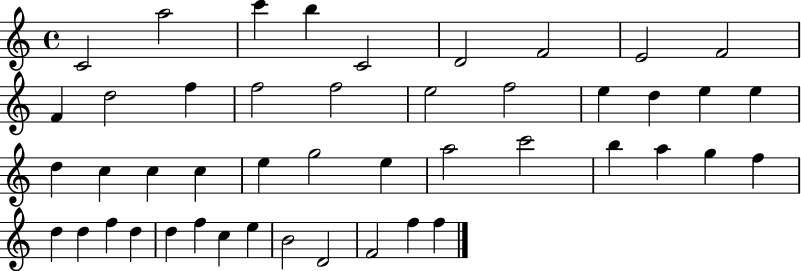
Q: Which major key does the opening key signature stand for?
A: C major